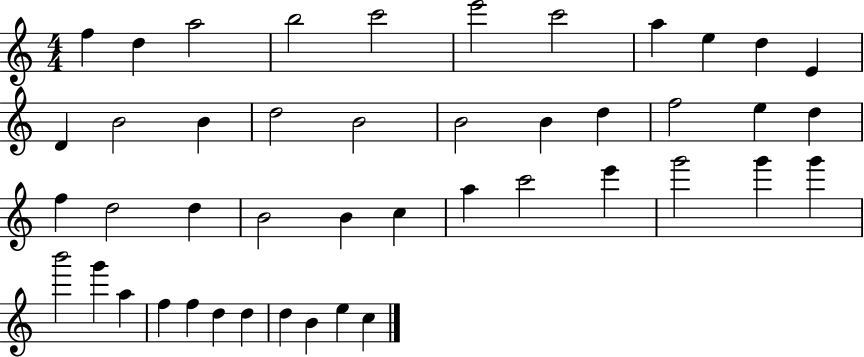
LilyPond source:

{
  \clef treble
  \numericTimeSignature
  \time 4/4
  \key c \major
  f''4 d''4 a''2 | b''2 c'''2 | e'''2 c'''2 | a''4 e''4 d''4 e'4 | \break d'4 b'2 b'4 | d''2 b'2 | b'2 b'4 d''4 | f''2 e''4 d''4 | \break f''4 d''2 d''4 | b'2 b'4 c''4 | a''4 c'''2 e'''4 | g'''2 g'''4 g'''4 | \break b'''2 g'''4 a''4 | f''4 f''4 d''4 d''4 | d''4 b'4 e''4 c''4 | \bar "|."
}